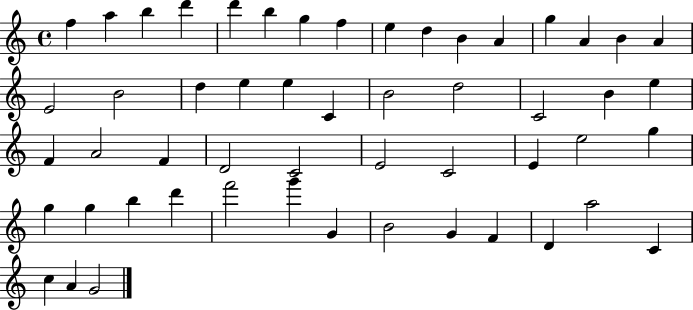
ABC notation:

X:1
T:
M:C
L:1/8
K:C
f2 a2 b2 d'2 | d'2 b2 g2 f2 | e2 d2 B2 A2 | g2 A2 B2 A2 |
E4 B4 | d2 e2 e2 C2 | B4 d4 | C4 B2 e2 |
F2 A4 F2 | D4 C4 | E4 C4 | E2 e4 g2 |
g2 g2 b2 d'2 | f'4 g'2 G2 | B4 G2 F2 | D2 a4 C2 |
c2 A2 G4 |]